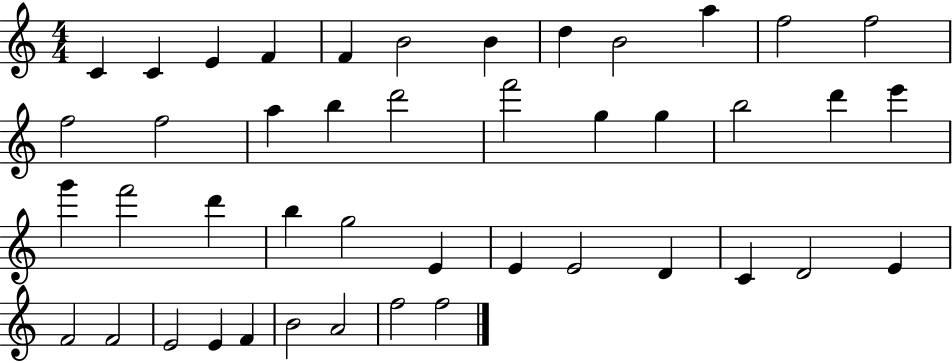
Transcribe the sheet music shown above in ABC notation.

X:1
T:
M:4/4
L:1/8
K:C
C2 C2 E2 F2 | F2 B4 B2 | d2 B4 a2 | f4 f4 |
f4 f4 | a2 b2 d'4 | f'4 g2 g2 | b4 d'2 e'2 |
g'2 f'4 d'2 | b2 g4 E2 | E2 E4 D2 | C2 D4 E2 |
F4 F4 | E4 E2 F2 | B4 A4 | f4 f4 |]